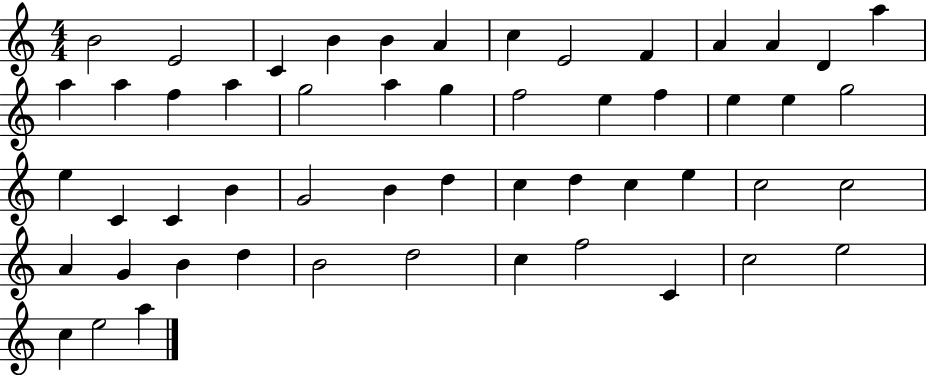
{
  \clef treble
  \numericTimeSignature
  \time 4/4
  \key c \major
  b'2 e'2 | c'4 b'4 b'4 a'4 | c''4 e'2 f'4 | a'4 a'4 d'4 a''4 | \break a''4 a''4 f''4 a''4 | g''2 a''4 g''4 | f''2 e''4 f''4 | e''4 e''4 g''2 | \break e''4 c'4 c'4 b'4 | g'2 b'4 d''4 | c''4 d''4 c''4 e''4 | c''2 c''2 | \break a'4 g'4 b'4 d''4 | b'2 d''2 | c''4 f''2 c'4 | c''2 e''2 | \break c''4 e''2 a''4 | \bar "|."
}